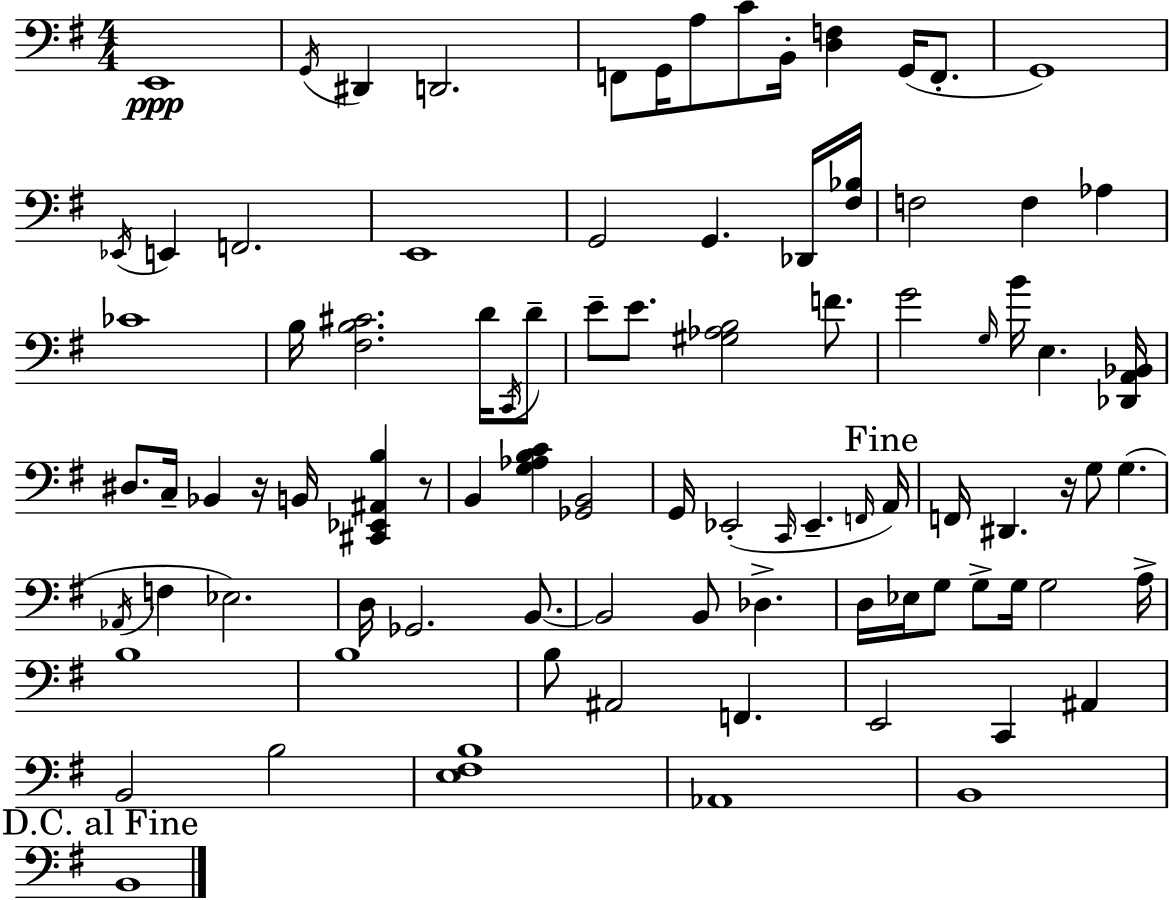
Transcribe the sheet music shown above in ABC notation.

X:1
T:
M:4/4
L:1/8
K:G clef=bass
!ppp!E,,8 | {/G,,/2} ^D,,2 =D,,6 | =F,, G,,/2 A, C .B,,/2 [D,=F,]2 (G,,/2 .=F,,3/2 | G,,8) |
{/_E,,/2} =E,,2 =F,,6 | E,,8 | G,,4 G,,3 _D,,/2 [F,_B,]/2 | =F,4 =F,2 _A,2 |
_C8 | B,/2 [F,B,^C]6 D/2 {/=C,,/2} !tenuto!D | !tenuto!E E3/2 [^G,_A,B,]4 =F3/2 | G4 {G,/2} B/2 E,3 [_D,,A,,_B,,]/2 |
^D,3/2 !tenuto!C,/2 _B,,2 z/2 =B,,/2 [^C,,_E,,^A,,=B,]2 z | B,,2 [G,_A,B,C]2 [_G,,B,,]4 | G,,/2 (._E,,4 {C,,/2} !tenuto!_E,,3 {=F,,/2} A,,/2) "^Fine"| =F,,/2 ^D,,3 z/2 G, (G,3 |
{/_A,,/2} =F,2 _E,6) | D,/2 _G,,6 B,,3/2- | B,,4 B,, !accent!_D,3 | D,/2 _E,/2 G, !accent!G, G,/2 G,4 !accent!A,/2 |
B,8 | B,8 | B, ^A,,4 =F,,3 | E,,4 C,,2 ^A,,2 |
B,,4 B,4 | [E,F,B,]8 | _A,,8 | B,,8 |
B,,8 "^D.C. al Fine"|]